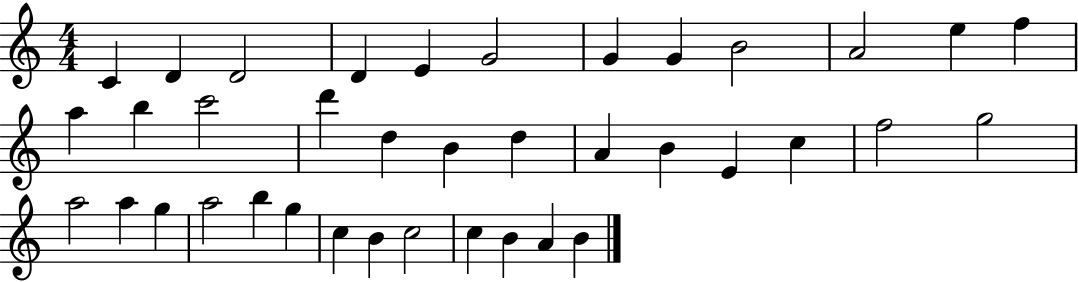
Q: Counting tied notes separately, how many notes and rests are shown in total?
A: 38